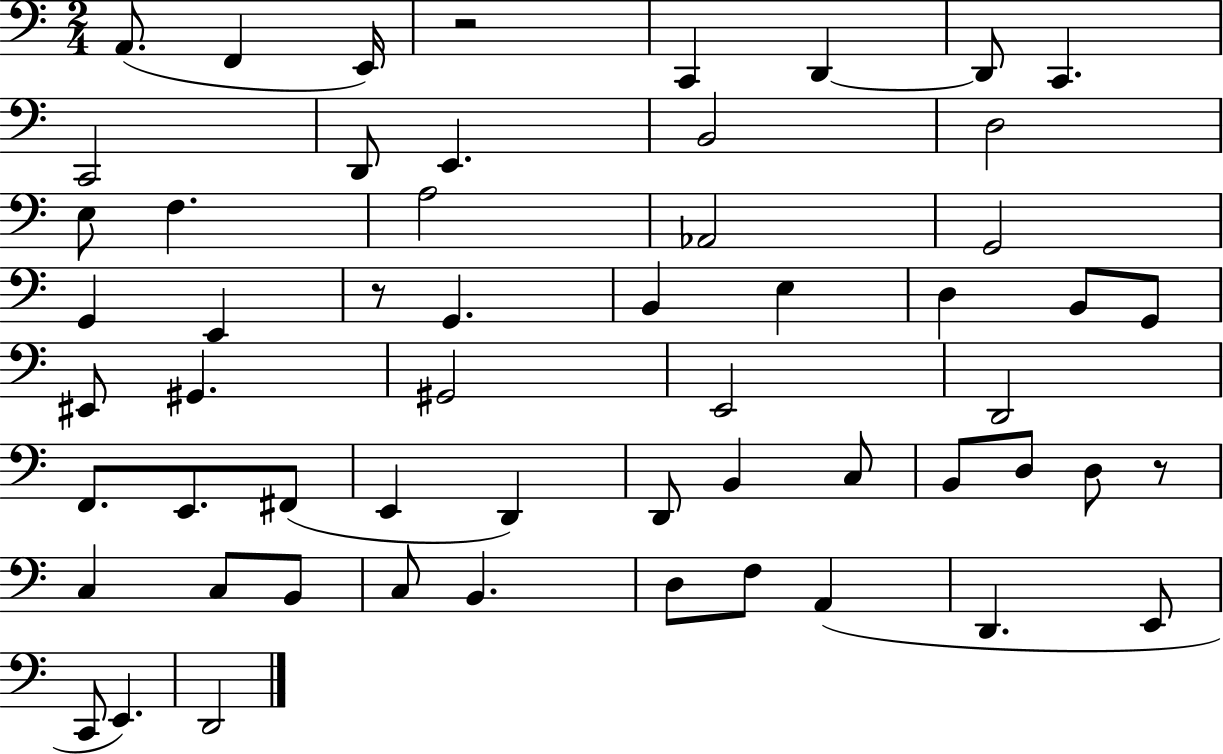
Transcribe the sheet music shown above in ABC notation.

X:1
T:
M:2/4
L:1/8
K:C clef=bass
(A,,3/2 F,,2 E,,/2) | z4 | C,,2 D,,2- | D,, C,,3 |
C,,4 | D,, E,,3 | B,,4 | D,4 |
E, F,3 | A,4 | _A,,4 | G,,4 |
G,,2 E,,2 | z G,,3 | B,,2 E,2 | D,2 B,, G,, |
^E,, ^G,,3 | ^G,,4 | E,,4 | D,,4 |
F,,3/2 E,,3/2 (^F,, | E,,2 D,,2) | D,, B,,2 C, | B,, D, D, z |
C,2 C, B,, | C, B,,3 | D, F, (A,,2 | D,,3 E,, |
C,, E,,3) | D,,4 |]